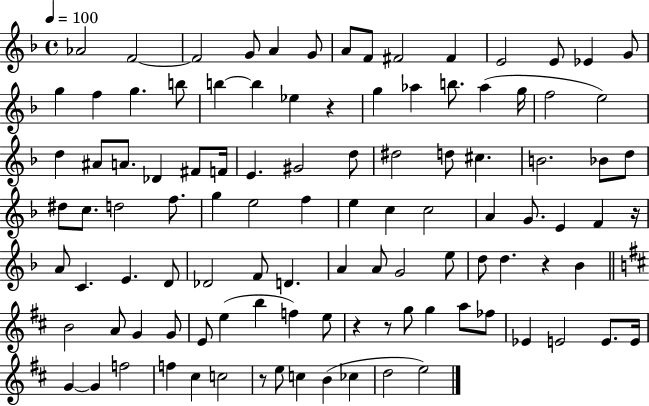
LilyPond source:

{
  \clef treble
  \time 4/4
  \defaultTimeSignature
  \key f \major
  \tempo 4 = 100
  aes'2 f'2~ | f'2 g'8 a'4 g'8 | a'8 f'8 fis'2 fis'4 | e'2 e'8 ees'4 g'8 | \break g''4 f''4 g''4. b''8 | b''4~ b''4 ees''4 r4 | g''4 aes''4 b''8. aes''4( g''16 | f''2 e''2) | \break d''4 ais'8 a'8. des'4 fis'8 f'16 | e'4. gis'2 d''8 | dis''2 d''8 cis''4. | b'2. bes'8 d''8 | \break dis''8 c''8. d''2 f''8. | g''4 e''2 f''4 | e''4 c''4 c''2 | a'4 g'8. e'4 f'4 r16 | \break a'8 c'4. e'4. d'8 | des'2 f'8 d'4. | a'4 a'8 g'2 e''8 | d''8 d''4. r4 bes'4 | \break \bar "||" \break \key b \minor b'2 a'8 g'4 g'8 | e'8 e''4( b''4 f''4) e''8 | r4 r8 g''8 g''4 a''8 fes''8 | ees'4 e'2 e'8. e'16 | \break g'4~ g'4 f''2 | f''4 cis''4 c''2 | r8 e''8 c''4 b'4( ces''4 | d''2 e''2) | \break \bar "|."
}